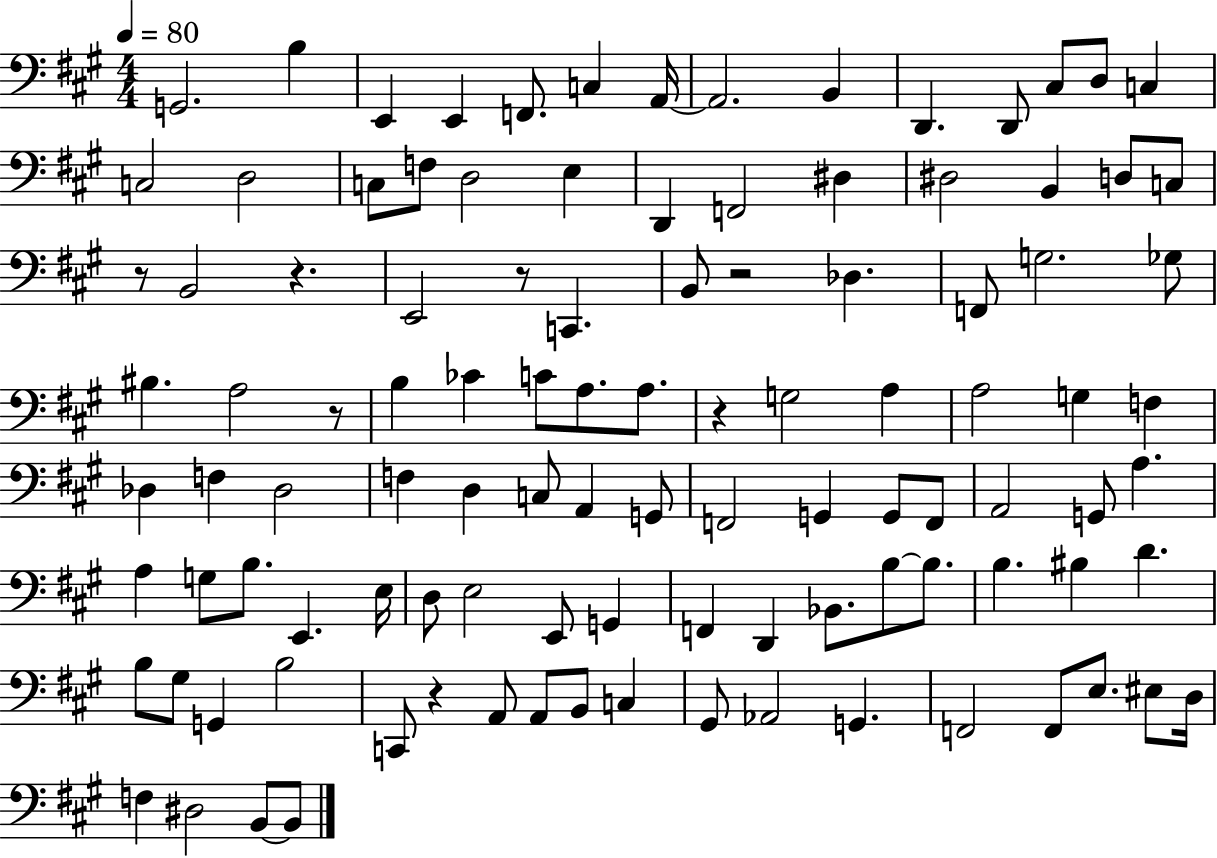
{
  \clef bass
  \numericTimeSignature
  \time 4/4
  \key a \major
  \tempo 4 = 80
  g,2. b4 | e,4 e,4 f,8. c4 a,16~ | a,2. b,4 | d,4. d,8 cis8 d8 c4 | \break c2 d2 | c8 f8 d2 e4 | d,4 f,2 dis4 | dis2 b,4 d8 c8 | \break r8 b,2 r4. | e,2 r8 c,4. | b,8 r2 des4. | f,8 g2. ges8 | \break bis4. a2 r8 | b4 ces'4 c'8 a8. a8. | r4 g2 a4 | a2 g4 f4 | \break des4 f4 des2 | f4 d4 c8 a,4 g,8 | f,2 g,4 g,8 f,8 | a,2 g,8 a4. | \break a4 g8 b8. e,4. e16 | d8 e2 e,8 g,4 | f,4 d,4 bes,8. b8~ b8. | b4. bis4 d'4. | \break b8 gis8 g,4 b2 | c,8 r4 a,8 a,8 b,8 c4 | gis,8 aes,2 g,4. | f,2 f,8 e8. eis8 d16 | \break f4 dis2 b,8~ b,8 | \bar "|."
}